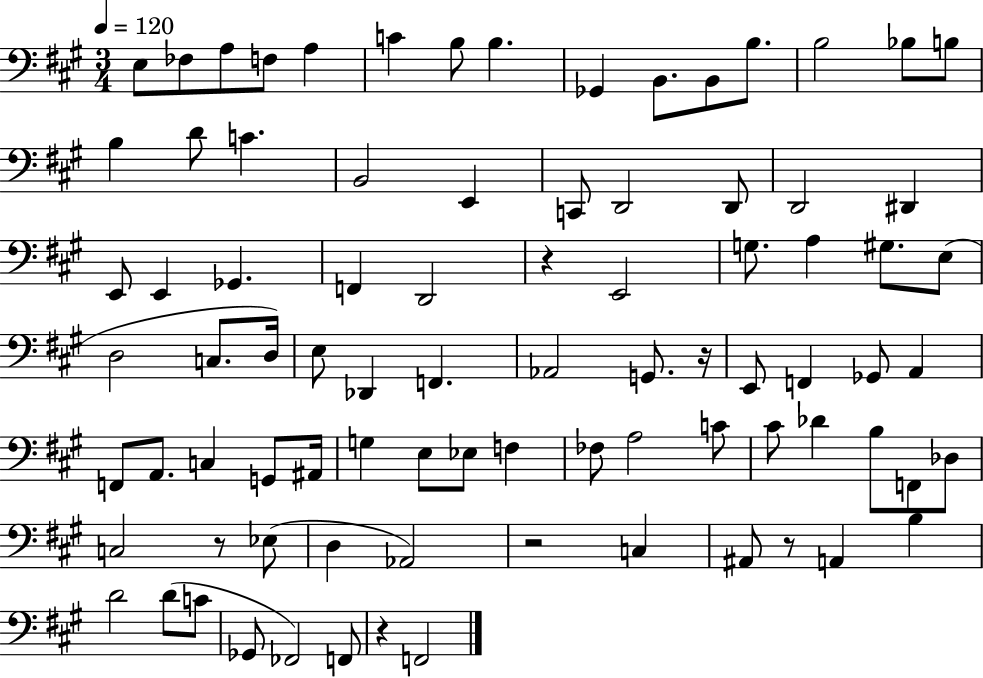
{
  \clef bass
  \numericTimeSignature
  \time 3/4
  \key a \major
  \tempo 4 = 120
  e8 fes8 a8 f8 a4 | c'4 b8 b4. | ges,4 b,8. b,8 b8. | b2 bes8 b8 | \break b4 d'8 c'4. | b,2 e,4 | c,8 d,2 d,8 | d,2 dis,4 | \break e,8 e,4 ges,4. | f,4 d,2 | r4 e,2 | g8. a4 gis8. e8( | \break d2 c8. d16) | e8 des,4 f,4. | aes,2 g,8. r16 | e,8 f,4 ges,8 a,4 | \break f,8 a,8. c4 g,8 ais,16 | g4 e8 ees8 f4 | fes8 a2 c'8 | cis'8 des'4 b8 f,8 des8 | \break c2 r8 ees8( | d4 aes,2) | r2 c4 | ais,8 r8 a,4 b4 | \break d'2 d'8( c'8 | ges,8 fes,2) f,8 | r4 f,2 | \bar "|."
}